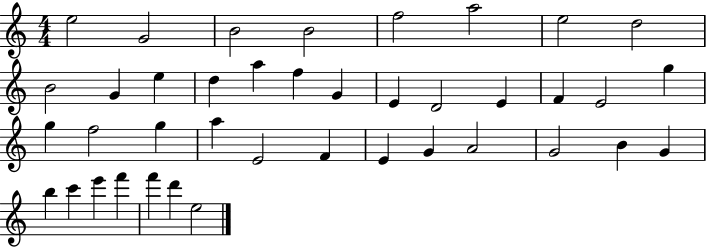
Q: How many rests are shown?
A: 0